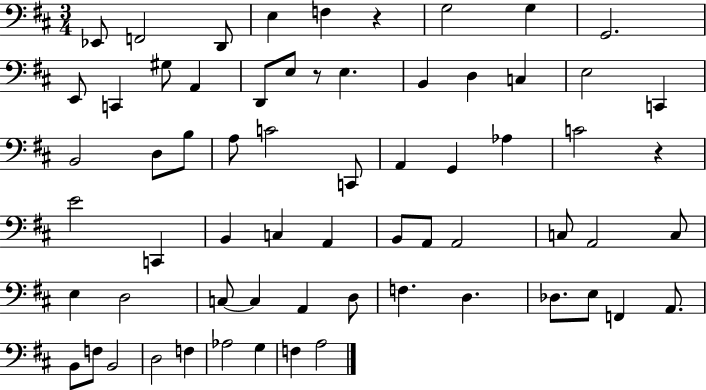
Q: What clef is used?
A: bass